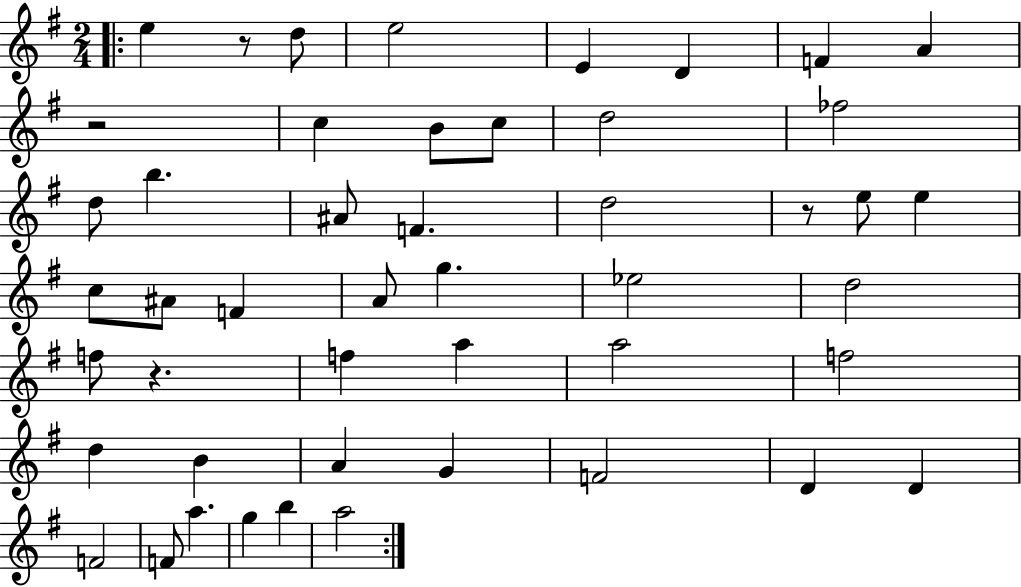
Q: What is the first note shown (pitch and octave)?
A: E5